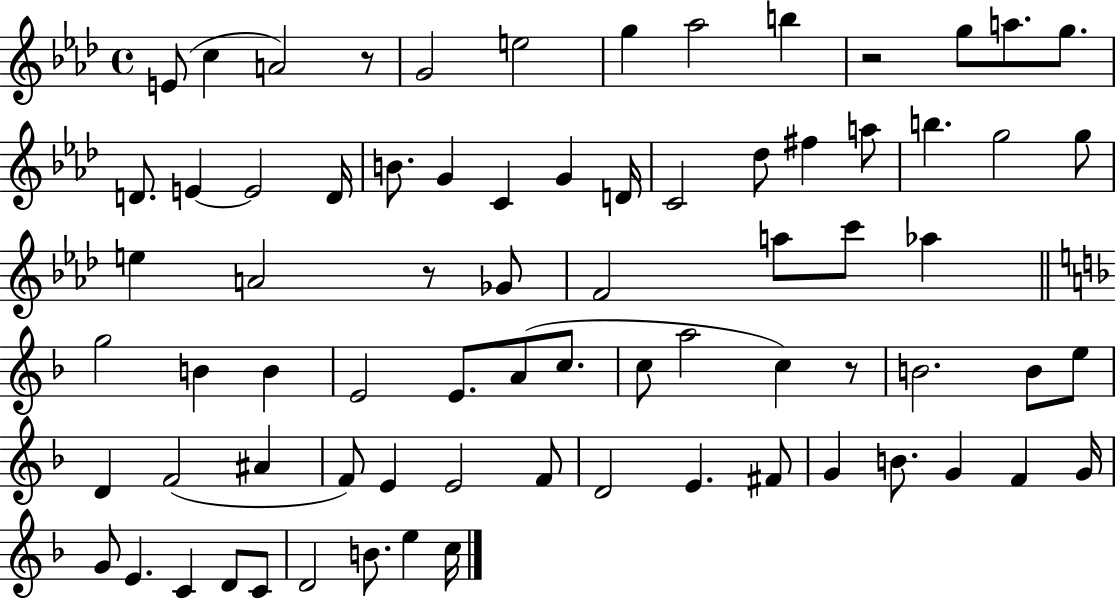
E4/e C5/q A4/h R/e G4/h E5/h G5/q Ab5/h B5/q R/h G5/e A5/e. G5/e. D4/e. E4/q E4/h D4/s B4/e. G4/q C4/q G4/q D4/s C4/h Db5/e F#5/q A5/e B5/q. G5/h G5/e E5/q A4/h R/e Gb4/e F4/h A5/e C6/e Ab5/q G5/h B4/q B4/q E4/h E4/e. A4/e C5/e. C5/e A5/h C5/q R/e B4/h. B4/e E5/e D4/q F4/h A#4/q F4/e E4/q E4/h F4/e D4/h E4/q. F#4/e G4/q B4/e. G4/q F4/q G4/s G4/e E4/q. C4/q D4/e C4/e D4/h B4/e. E5/q C5/s